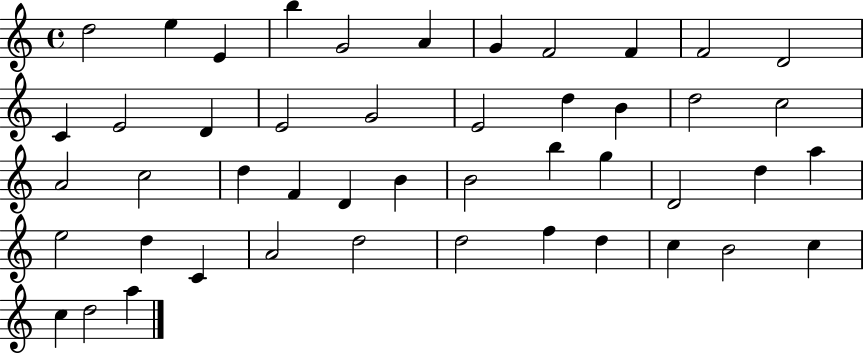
D5/h E5/q E4/q B5/q G4/h A4/q G4/q F4/h F4/q F4/h D4/h C4/q E4/h D4/q E4/h G4/h E4/h D5/q B4/q D5/h C5/h A4/h C5/h D5/q F4/q D4/q B4/q B4/h B5/q G5/q D4/h D5/q A5/q E5/h D5/q C4/q A4/h D5/h D5/h F5/q D5/q C5/q B4/h C5/q C5/q D5/h A5/q